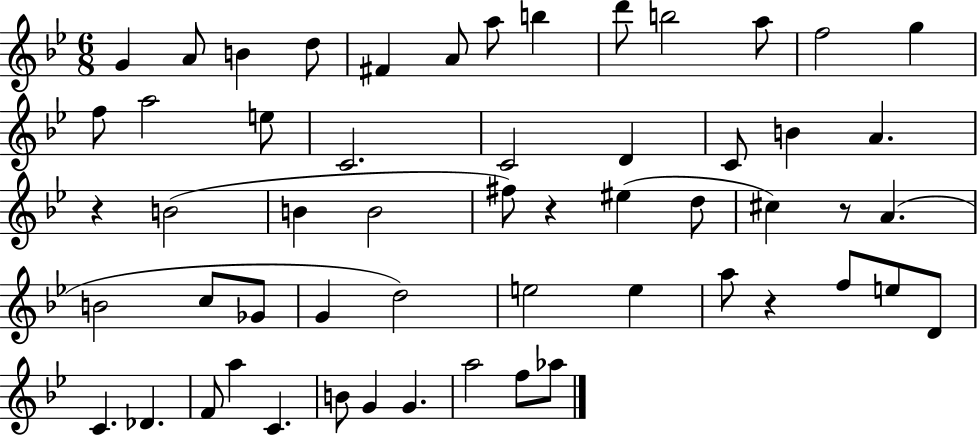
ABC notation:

X:1
T:
M:6/8
L:1/8
K:Bb
G2 A =B2 d | ^F2 A a =b2 | d' =b4 a | f4 g2 |
f a4 =e | C6 | C4 D2 | C =B2 A3 |
z2 (=B4 | =B2 =B4 | ^f) z2 (^e2 d | ^c2) z (A3 |
=B4 c _G | G2 d4) | =e4 =e2 | a z2 f =e D |
C3 _D3 | F a2 C3 | =B G2 G3 | a4 f _a |]